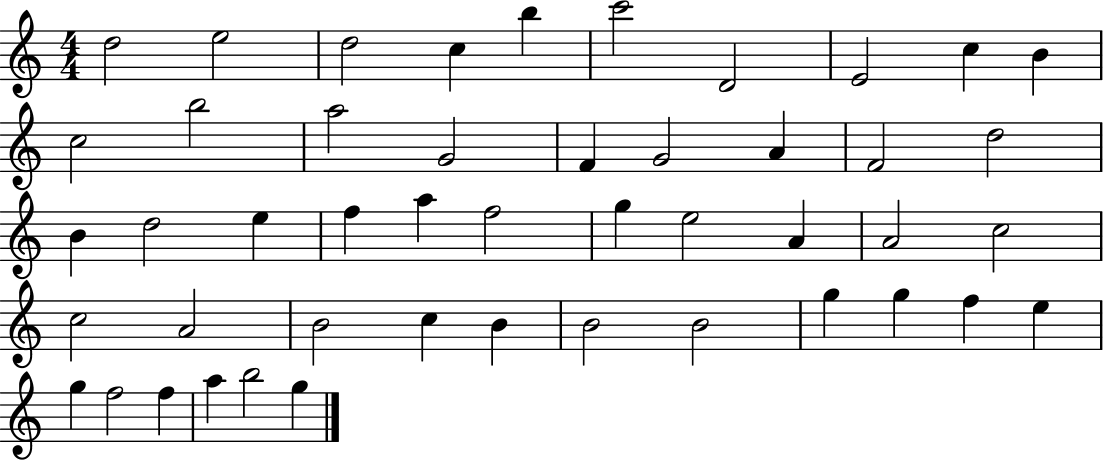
X:1
T:
M:4/4
L:1/8
K:C
d4 e4 | d4 c2 b2 | c'4 D4 | E4 c2 B2 |
c4 b4 | a4 G4 | F2 G4 A2 | F4 d4 |
B2 d4 e2 | f2 a2 f4 | g2 e4 A2 | A4 c4 |
c4 A4 | B4 c2 B2 | B4 B4 | g2 g2 f2 e2 |
g2 f4 f2 | a2 b4 g2 |]